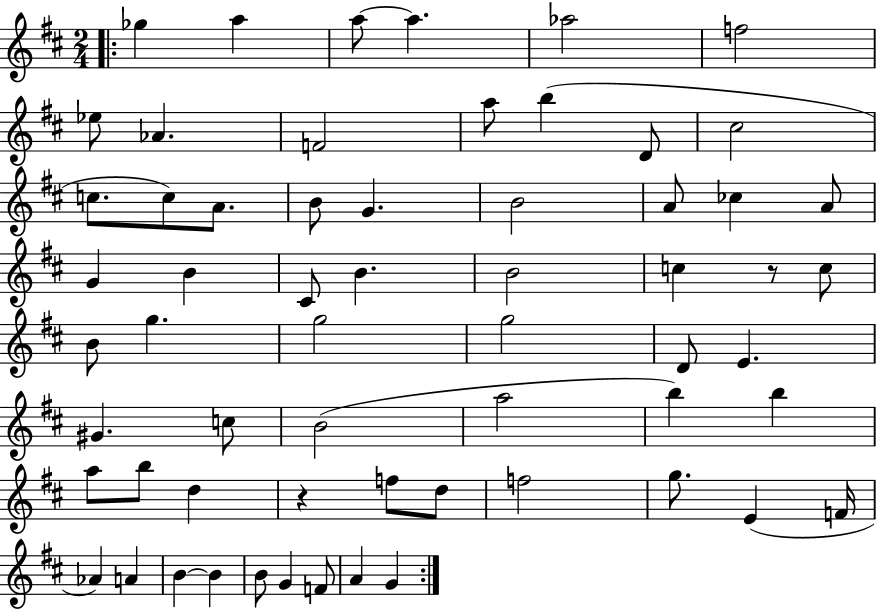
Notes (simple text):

Gb5/q A5/q A5/e A5/q. Ab5/h F5/h Eb5/e Ab4/q. F4/h A5/e B5/q D4/e C#5/h C5/e. C5/e A4/e. B4/e G4/q. B4/h A4/e Cb5/q A4/e G4/q B4/q C#4/e B4/q. B4/h C5/q R/e C5/e B4/e G5/q. G5/h G5/h D4/e E4/q. G#4/q. C5/e B4/h A5/h B5/q B5/q A5/e B5/e D5/q R/q F5/e D5/e F5/h G5/e. E4/q F4/s Ab4/q A4/q B4/q B4/q B4/e G4/q F4/e A4/q G4/q